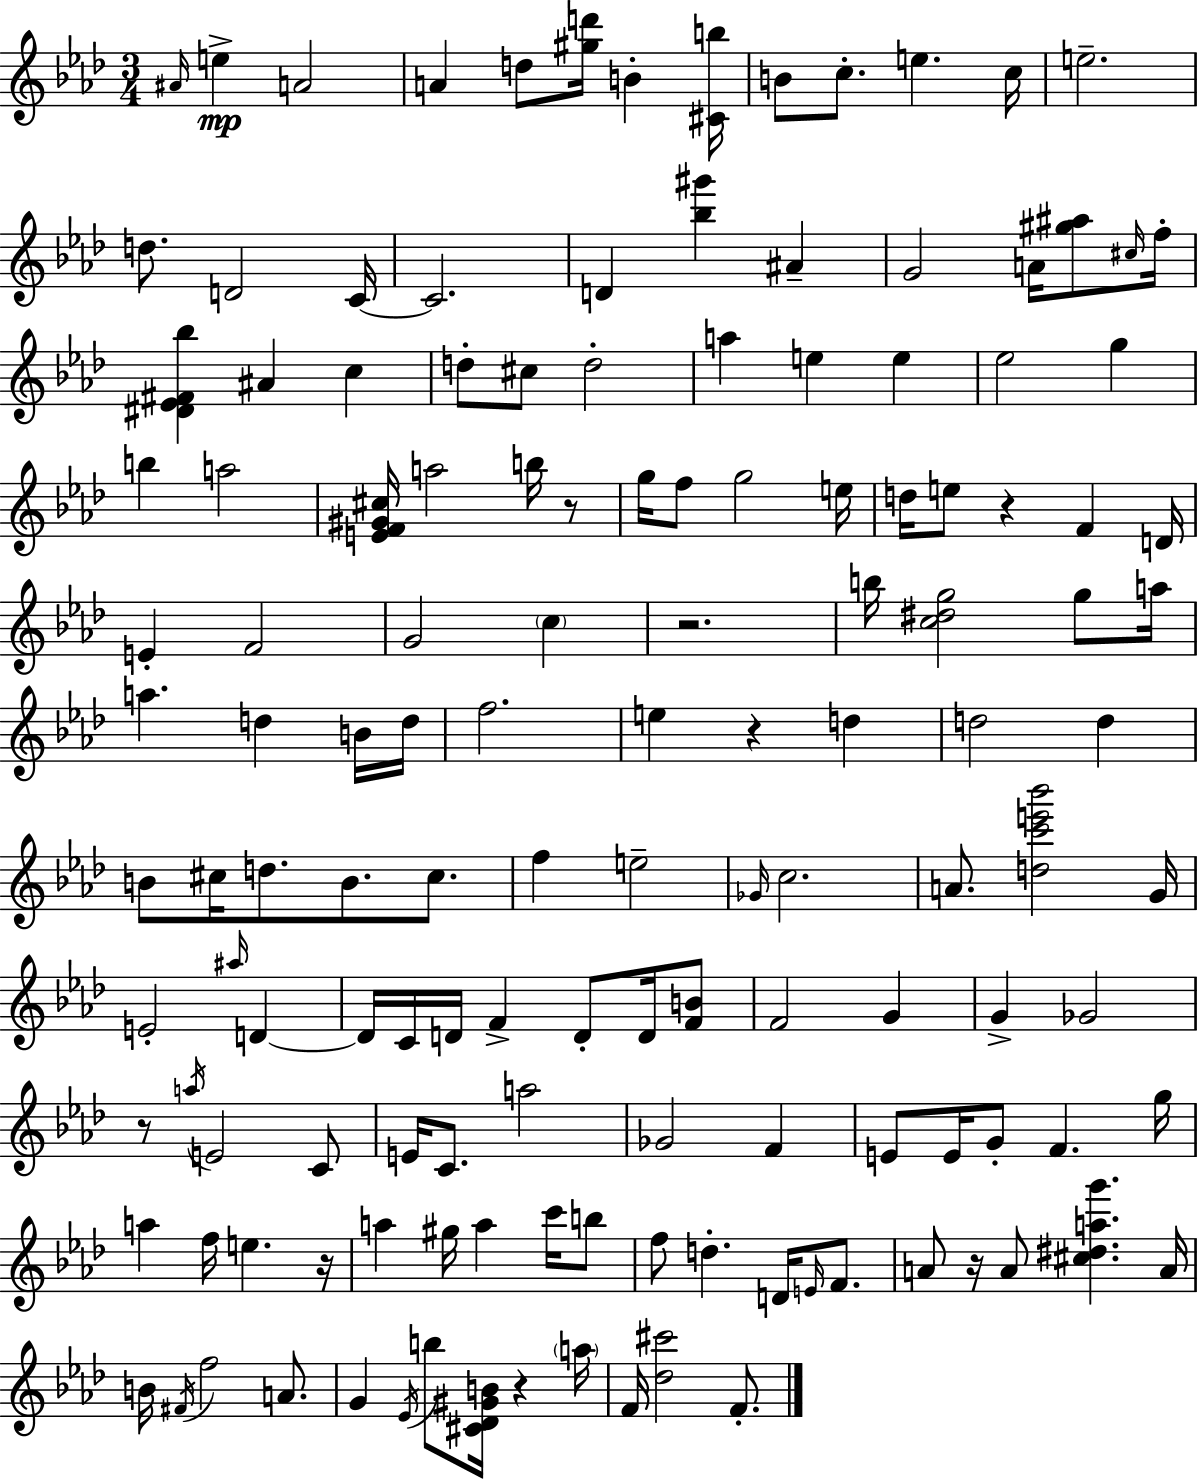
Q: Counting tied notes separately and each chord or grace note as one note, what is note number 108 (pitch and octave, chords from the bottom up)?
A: E5